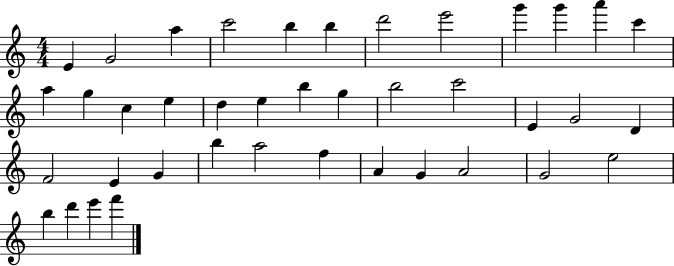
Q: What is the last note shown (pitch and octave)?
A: F6